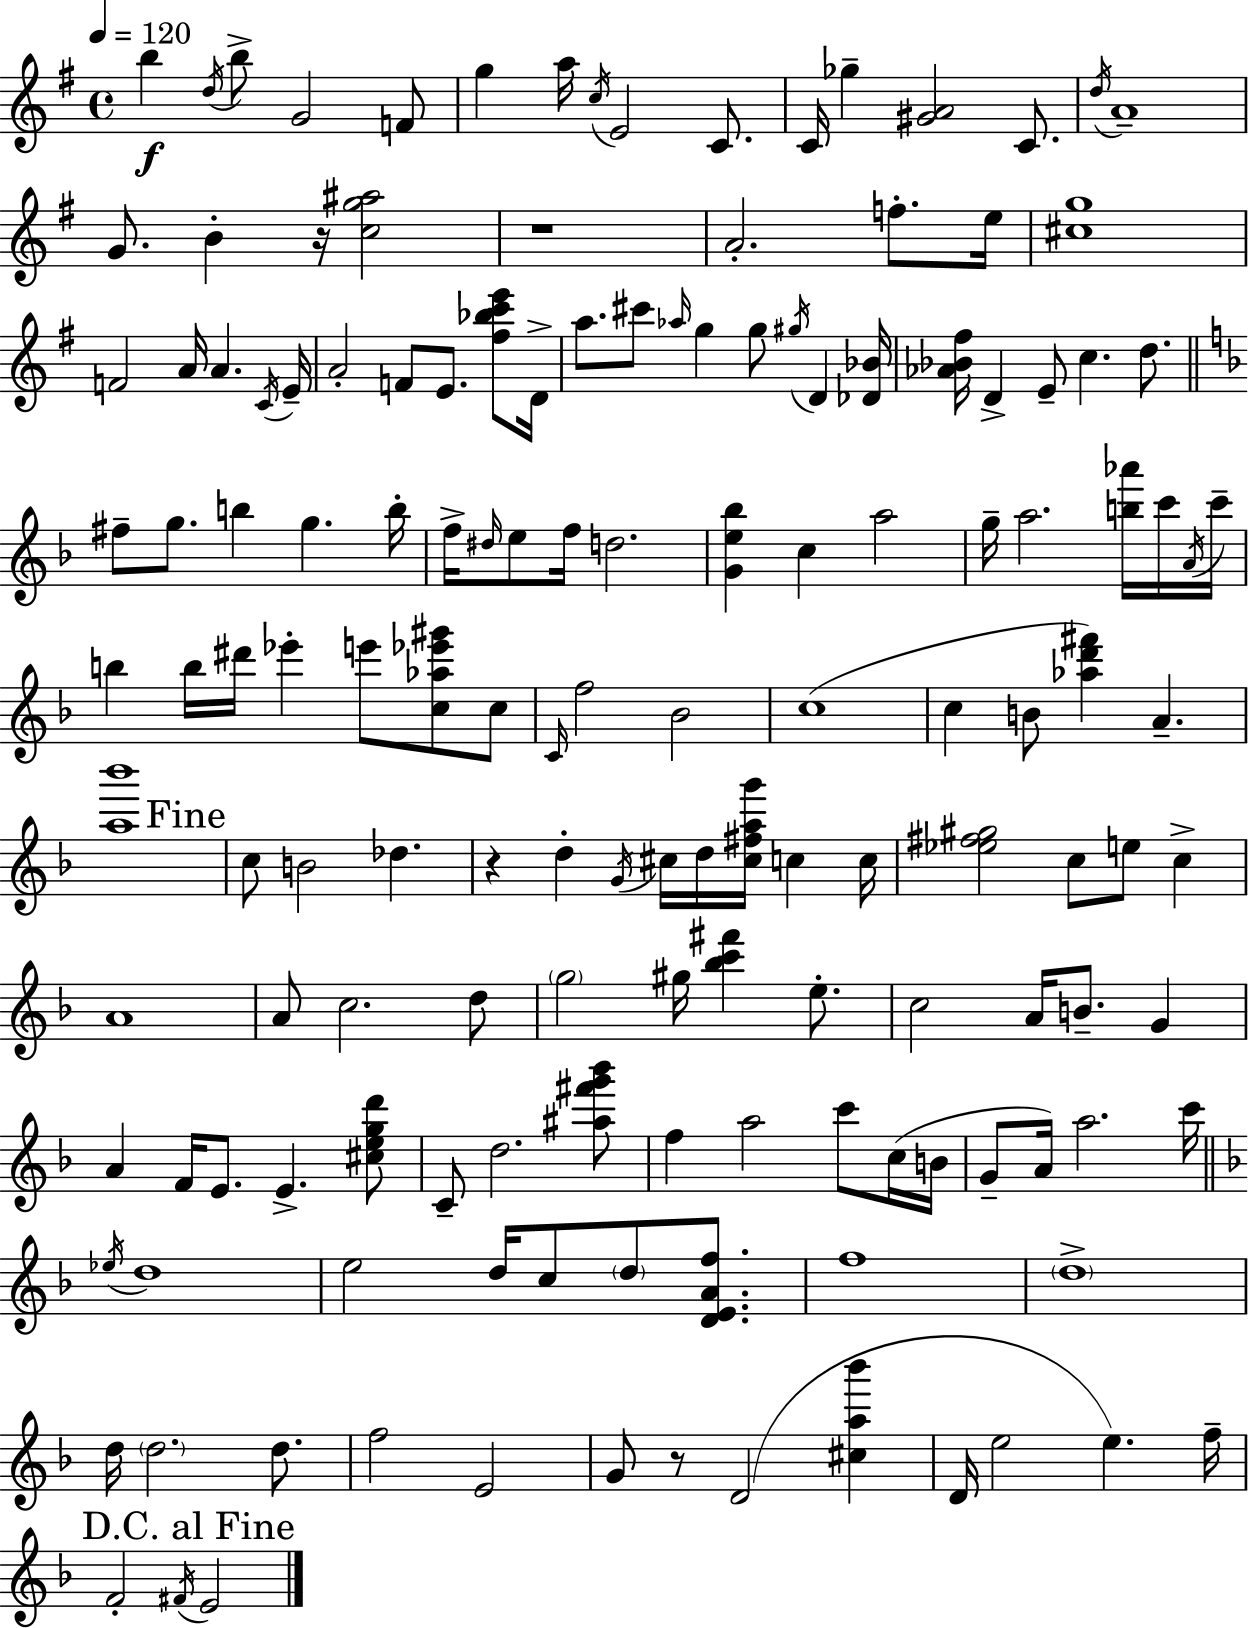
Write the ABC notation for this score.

X:1
T:
M:C
L:1/8
Q:1/4=120
K:G
!f!b2 {/d/2} !accent!b G4 =F | g2 a/2 {/c/2} E4 C3/2 | C/2 !tenuto!_g2 [^GA]4 C3/2 | {/d/2} !tenuto!A8 |
G3/2 .B2 z/2 [cg^a]4 | z8 | .A6 .=f3/2 e/2 | [^cg]8 |
=F4 A/2 A3 {/C/2} !tenuto!E/2 | .A4 =F E3/2 [^f_bc'e'] !accent!D/2 | a3/2 ^c' {_a/2} g2 g {/^g/2} D2 [_D_B]/2 | [_A_Bf]/2 !accent!D2 !tenuto!E c3 d3/2 ||
K:F
!tenuto!^f g3/2 =b2 g3 .=b/2 | !accent!f/2 {^d/2} e f/2 =d6 | [Geb]2 c2 a4 | !tenuto!g/2 a6 [=b_a']/2 c'/2 {/=A/2} !tenuto!c'/2 |
=b2 =b/2 ^d'/2 ._e'2 =e' [c_a_e'^g'] c | {C/2} f4 B4 | (c8 | c2 =B [_ad'^f']2) !tenuto!=A3 |
[ab']8 "^Fine"| c =B4 _d3 | z2 .d2 {/G/2} ^c/2 d/2 [^c^fag']/2 =c2 =c/2 | [_e^f^g]4 c =e !accent!c2 |
A8 | A c6 d | g4 ^g/2 [bc'^f']2 .e3/2 | c4 A/2 !tenuto!=B3/2 G2 |
A2 F/2 E3/2 !accent!E3 [^cegd'] | !tenuto!C d6 [^a^f'g'b'] | f2 a4 c' (c/2 =B/2 | !tenuto!G A/2) a6 c'/2 ||
K:Dm
{/_e/2} d8 | e4 d/2 c d [DEAf]3/2 | f8 | !accent!d8 |
d/2 d6 d3/2 | f4 E4 | G z (D4 [^cab']2 | D/2 e4 e3) !tenuto!f/2 |
.F4 {/^F/2} E4 "^D.C. al Fine"|]